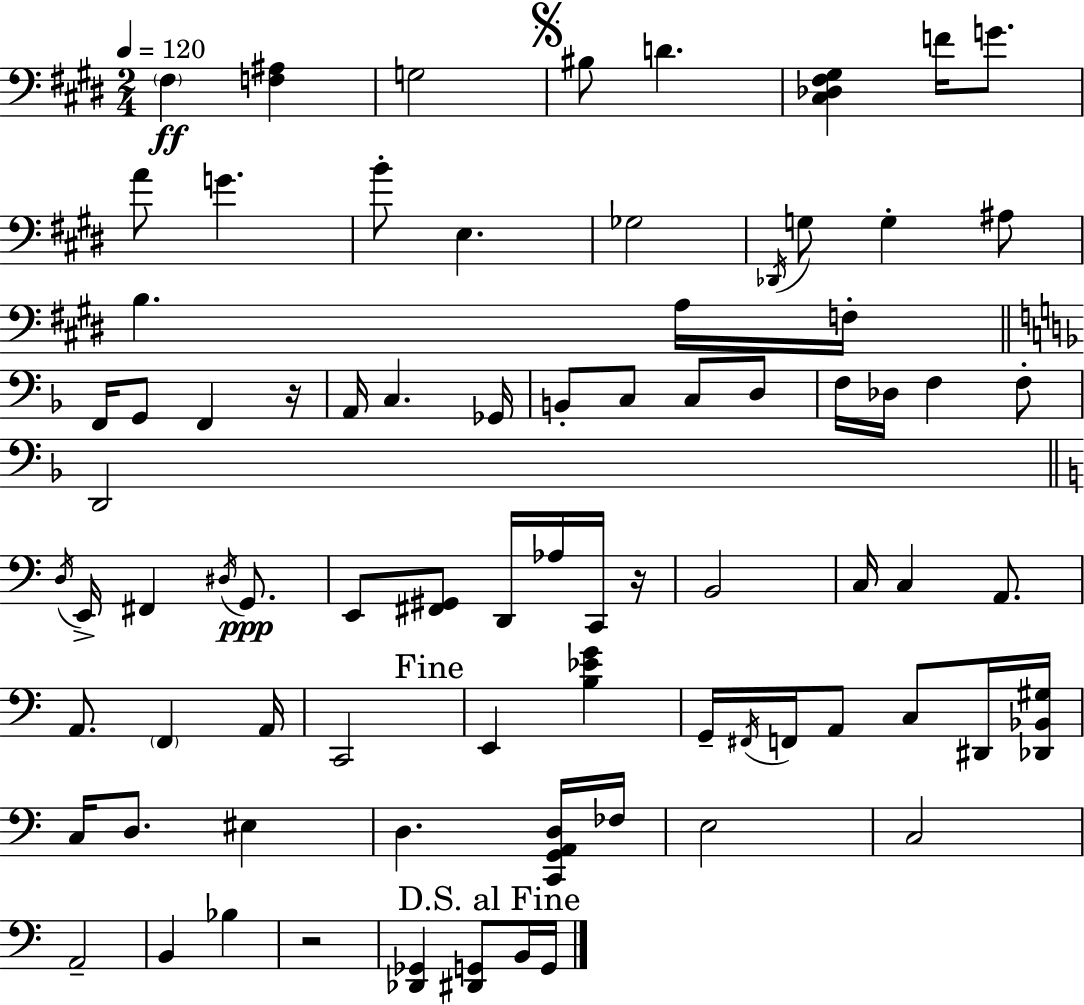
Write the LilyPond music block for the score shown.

{
  \clef bass
  \numericTimeSignature
  \time 2/4
  \key e \major
  \tempo 4 = 120
  \parenthesize fis4\ff <f ais>4 | g2 | \mark \markup { \musicglyph "scripts.segno" } bis8 d'4. | <cis des fis gis>4 f'16 g'8. | \break a'8 g'4. | b'8-. e4. | ges2 | \acciaccatura { des,16 } g8 g4-. ais8 | \break b4. a16 f16-. | \bar "||" \break \key f \major f,16 g,8 f,4 r16 | a,16 c4. ges,16 | b,8-. c8 c8 d8 | f16 des16 f4 f8-. | \break d,2 | \bar "||" \break \key c \major \acciaccatura { d16 } e,16-> fis,4 \acciaccatura { dis16 } g,8.\ppp | e,8 <fis, gis,>8 d,16 aes16 c,16 r16 | b,2 | c16 c4 a,8. | \break a,8. \parenthesize f,4 a,16 | c,2 | \once \override Score.RehearsalMark.break-visibility = #begin-of-line-invisible \once \override Score.RehearsalMark.self-alignment-X = #RIGHT \mark "Fine" e,4 <b ees' g'>4 | g,16-- \acciaccatura { fis,16 } f,16 a,8 c8 dis,16 <des, bes, gis>16 | \break c16 d8. eis4 | d4. <c, g, a, d>16 fes16 | e2 | c2 | \break a,2-- | b,4 bes4 | r2 | <des, ges,>4 <dis, g,>8 b,16 g,16 | \break \once \override Score.RehearsalMark.break-visibility = #begin-of-line-invisible \once \override Score.RehearsalMark.self-alignment-X = #RIGHT \mark "D.S. al Fine" \bar "|."
}